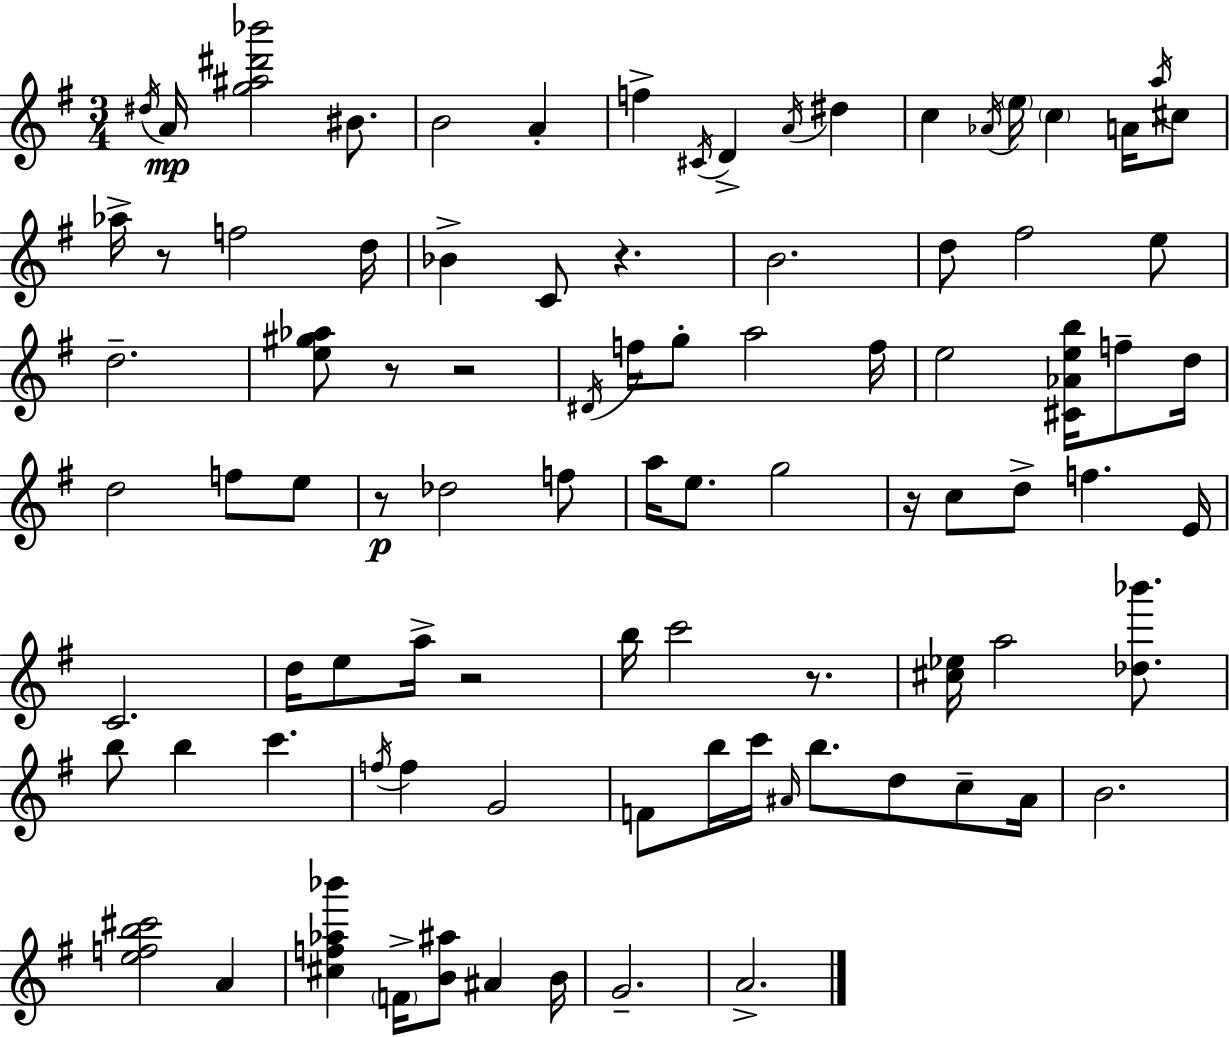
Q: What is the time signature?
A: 3/4